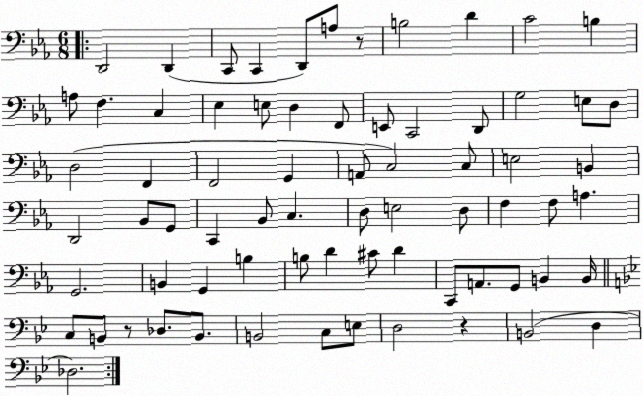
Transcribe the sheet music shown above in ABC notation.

X:1
T:
M:6/8
L:1/8
K:Eb clef=bass
|: D,,4 (D,,2 | C,, C,,2 D,,) =A, z | =B,4 D2 | C4 =B,2 |
=A, F,3 C,2 | E,2 =E, D,2 F,, | =E,, C,,4 D,, | G,4 =E, D, |
(D,4 F,,2 | F,,4 G,,2 | =A,, C,4) C, | =E,4 =B,,2 |
D,,4 B,, G,, | C,,2 B,, C,3 | D, =E,4 D, | F,2 F, =A,3 |
G,,6 | =B,,2 G,,2 =B,2 | =B, D2 ^C D2 | C,, =A,,3/2 G,, =B,,2 =B,,/2 ||
K:Bb clef=bass
C, =B,, z _D,3/2 =B,,3/2 | =B,,4 C, =E, | D,4 z2 | (=B,,4 D,2 |
_D,6) :|